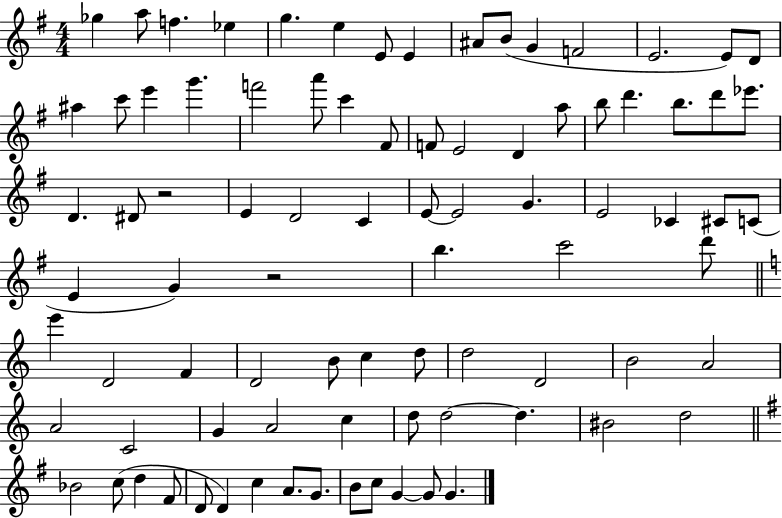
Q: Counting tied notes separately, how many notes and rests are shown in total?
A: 86